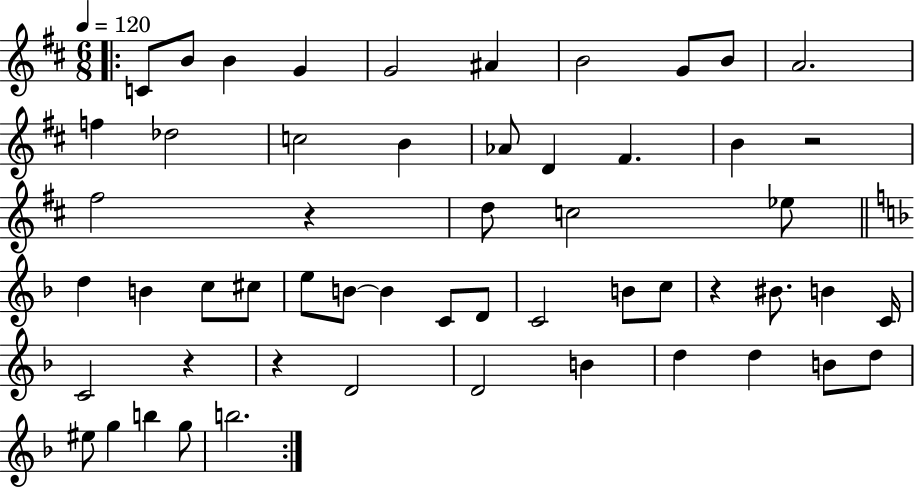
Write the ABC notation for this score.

X:1
T:
M:6/8
L:1/8
Q:1/4=120
K:D
|: =C B B2 G2 | G4 ^A2 | B4 G B | A6 |
=f2 _d4 | =c4 B2 | _A D2 F3 | B2 z4 |
f4 z2 | d =c4 _e ||
K:Dm
d2 =B2 c ^c | e =B- =B2 C D | C4 =B c | z2 ^B3/2 =B2 C/2 |
C4 z2 | z2 D4 | D4 =B2 | d2 d2 =B d |
^e g2 =b2 g | =b6 :|